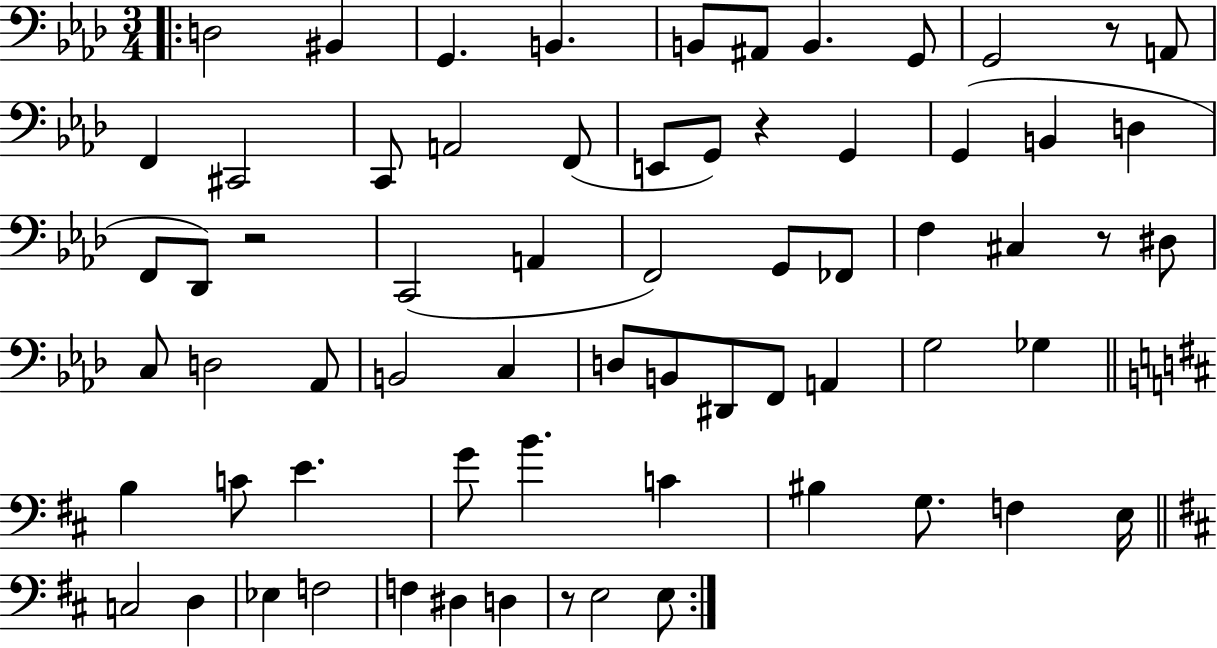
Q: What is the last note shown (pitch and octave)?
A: E3